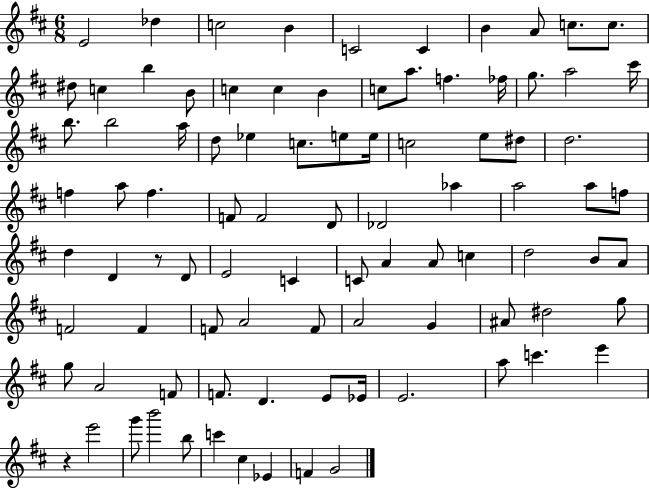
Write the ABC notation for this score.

X:1
T:
M:6/8
L:1/8
K:D
E4 _d2 | =c4 B2 | =C4 =C2 | B2 A =c3/2 =c3/2 |
^d =c2 b2 B | =c2 =c2 B2 | =c a3/2 =f3 _f/2 | g3/2 a4 c'/2 |
b3/2 b4 a/2 | d _e2 =c3/2 =e =e/2 | =c4 e ^d | d6 |
=f2 a =f3 | =F =F4 D | _D4 _a2 | a4 a =f |
d2 D2 z D | E4 =C2 | =C A2 A =c2 | d4 B A |
=F4 =F2 | =F A4 =F | A4 G2 | ^A ^d4 g |
g A4 =F | =F3/2 D3 E _E/2 | E6 | a =c'3 e'2 |
z2 e'4 | g' b'4 b | =c'2 ^c2 _E2 | =F2 G4 |]